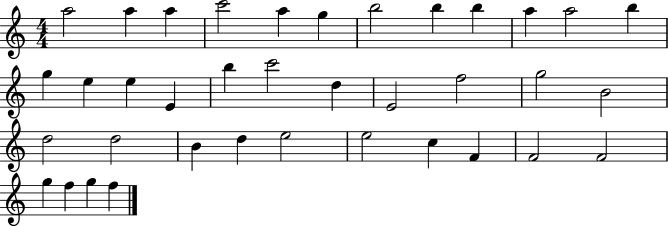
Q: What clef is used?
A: treble